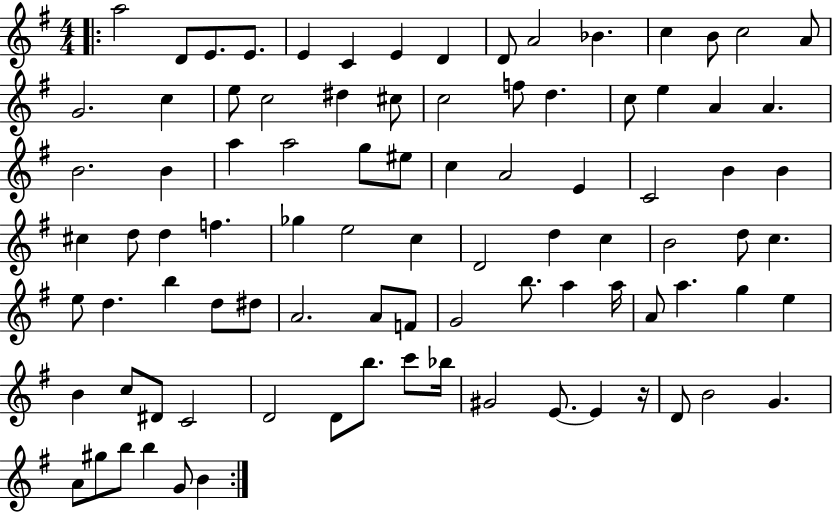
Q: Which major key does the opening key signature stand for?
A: G major